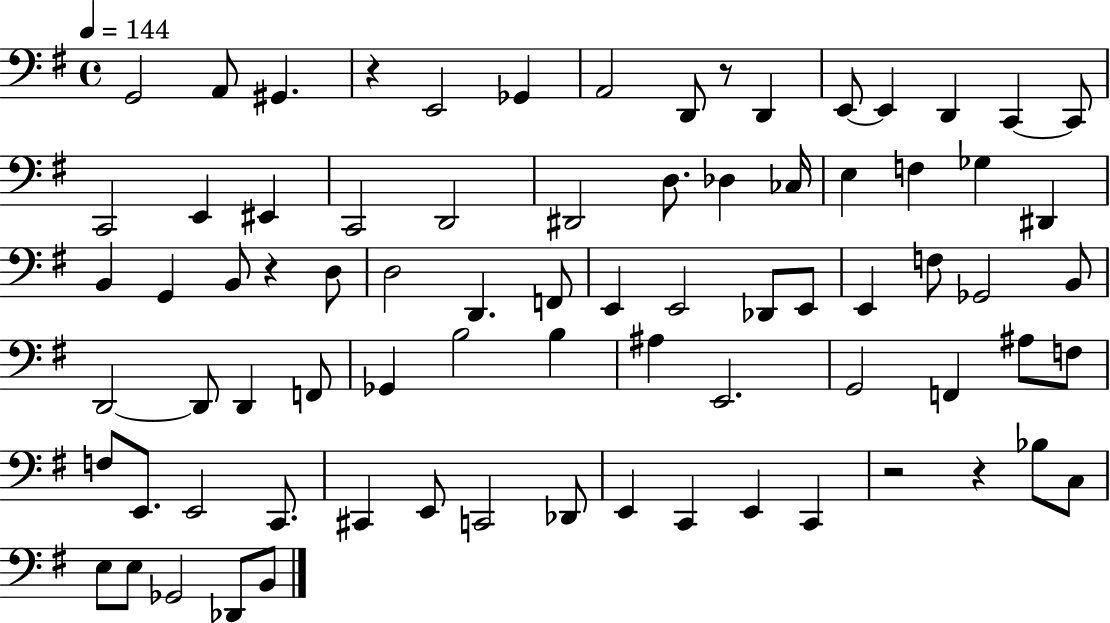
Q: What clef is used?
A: bass